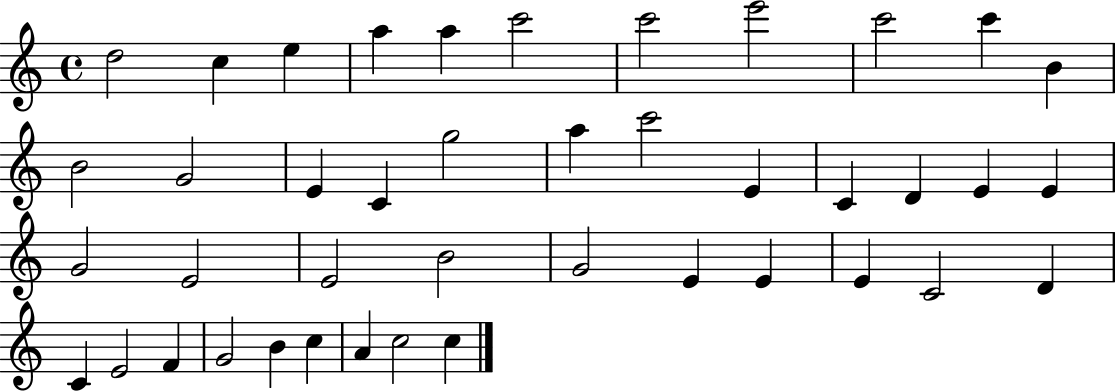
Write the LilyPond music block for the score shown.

{
  \clef treble
  \time 4/4
  \defaultTimeSignature
  \key c \major
  d''2 c''4 e''4 | a''4 a''4 c'''2 | c'''2 e'''2 | c'''2 c'''4 b'4 | \break b'2 g'2 | e'4 c'4 g''2 | a''4 c'''2 e'4 | c'4 d'4 e'4 e'4 | \break g'2 e'2 | e'2 b'2 | g'2 e'4 e'4 | e'4 c'2 d'4 | \break c'4 e'2 f'4 | g'2 b'4 c''4 | a'4 c''2 c''4 | \bar "|."
}